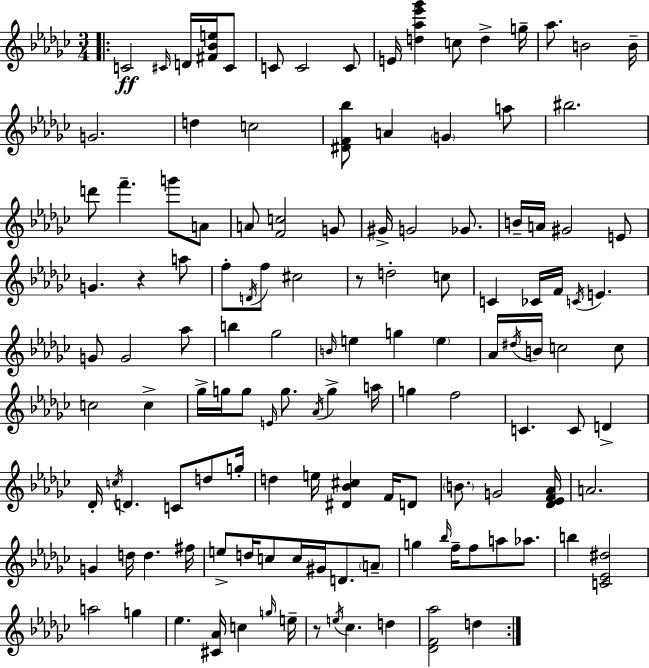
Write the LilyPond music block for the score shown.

{
  \clef treble
  \numericTimeSignature
  \time 3/4
  \key ees \minor
  \repeat volta 2 { \bar ".|:" c'2\ff \grace { cis'16 } d'16 <fis' bes' e''>16 cis'8 | c'8 c'2 c'8 | e'16 <d'' aes'' ees''' ges'''>4 c''8 d''4-> g''16-- | aes''8. b'2 b'16-- | \break g'2. | d''4 c''2 | <dis' f' bes''>8 a'4 \parenthesize g'4 a''8 | bis''2. | \break d'''8 f'''4.-- g'''8 a'8 | a'8 <f' c''>2 g'8 | gis'16-> g'2 ges'8. | b'16-- a'16 gis'2 e'8 | \break g'4. r4 a''8 | f''8-. \acciaccatura { d'16 } f''8 cis''2 | r8 d''2-. c''8 | c'4 ces'16 f'16 \acciaccatura { c'16 } e'4. | \break g'8 g'2 aes''8 | b''4 ges''2 | \grace { b'16 } e''4 g''4 \parenthesize e''4 | aes'16 \acciaccatura { dis''16 } b'16 c''2 c''8 | \break c''2 c''4-> | ges''16-> g''16 g''8 \grace { e'16 } g''8. \acciaccatura { aes'16 } g''4-> a''16 | g''4 f''2 | c'4. c'8 d'4-> | \break des'16-. \acciaccatura { c''16 } d'4. c'8 d''8 g''16-. | d''4 e''16 <dis' bes' cis''>4 f'16 d'8 | \parenthesize b'8. g'2 <des' ees' f' aes'>16 | a'2. | \break g'4 d''16 d''4. fis''16 | e''8-> d''16 c''8 c''16 gis'16 d'8. \parenthesize a'8-- | g''4 \grace { bes''16 } f''16-- f''8 a''8 aes''8. | b''4 <c' ees' dis''>2 | \break a''2 g''4 | ees''4. <cis' aes'>16 c''4 \grace { g''16 } e''16-- | r8 \acciaccatura { e''16 } ces''4. d''4 | <des' f' aes''>2 d''4 | \break }
}